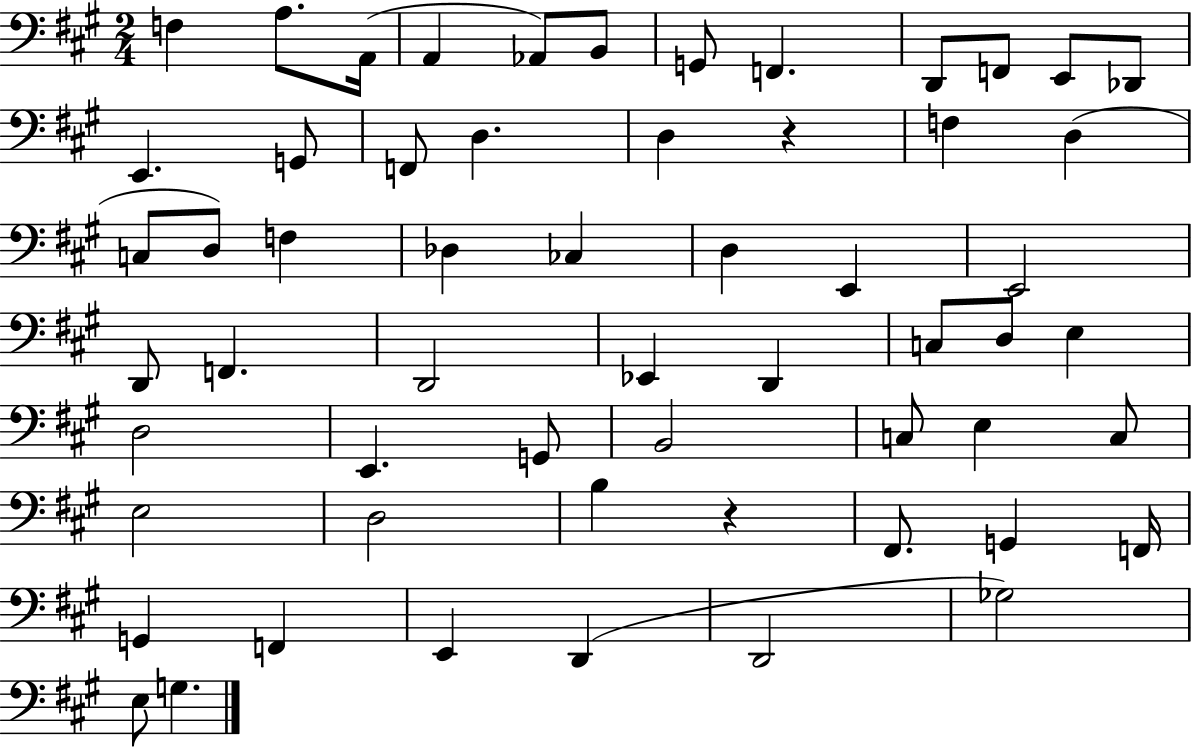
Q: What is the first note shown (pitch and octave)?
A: F3